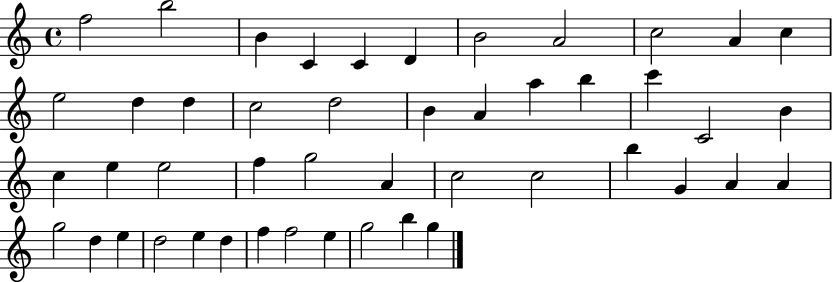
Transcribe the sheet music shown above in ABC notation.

X:1
T:
M:C
L:1/8
K:C
f4 b4 | B2 C2 C2 D2 | B4 A4 | c4 A2 c2 |
e4 d2 d2 | c4 d4 | B2 A2 a2 b2 | c'2 C4 B2 |
c2 e2 e4 | f2 g4 A2 | c4 c4 | b2 G2 A2 A2 |
g4 d2 e2 | d4 e2 d2 | f2 f4 e2 | g4 b2 g2 |]